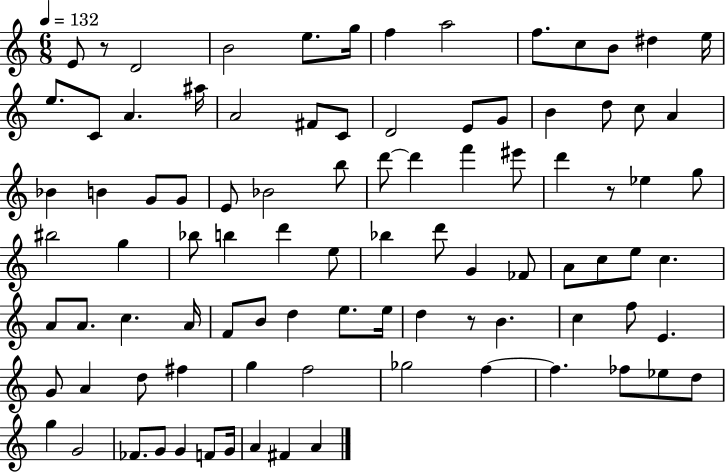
{
  \clef treble
  \numericTimeSignature
  \time 6/8
  \key c \major
  \tempo 4 = 132
  e'8 r8 d'2 | b'2 e''8. g''16 | f''4 a''2 | f''8. c''8 b'8 dis''4 e''16 | \break e''8. c'8 a'4. ais''16 | a'2 fis'8 c'8 | d'2 e'8 g'8 | b'4 d''8 c''8 a'4 | \break bes'4 b'4 g'8 g'8 | e'8 bes'2 b''8 | d'''8~ d'''4 f'''4 eis'''8 | d'''4 r8 ees''4 g''8 | \break bis''2 g''4 | bes''8 b''4 d'''4 e''8 | bes''4 d'''8 g'4 fes'8 | a'8 c''8 e''8 c''4. | \break a'8 a'8. c''4. a'16 | f'8 b'8 d''4 e''8. e''16 | d''4 r8 b'4. | c''4 f''8 e'4. | \break g'8 a'4 d''8 fis''4 | g''4 f''2 | ges''2 f''4~ | f''4. fes''8 ees''8 d''8 | \break g''4 g'2 | fes'8. g'8 g'4 f'8 g'16 | a'4 fis'4 a'4 | \bar "|."
}